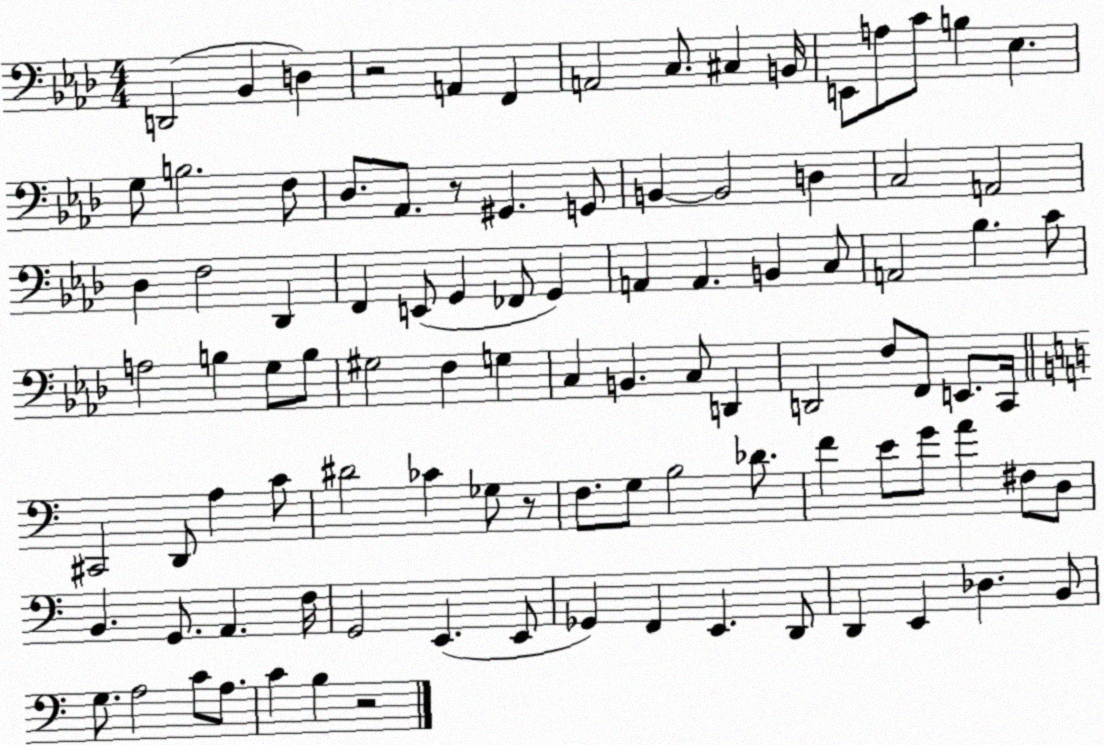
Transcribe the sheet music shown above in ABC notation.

X:1
T:
M:4/4
L:1/8
K:Ab clef=bass
(=D,,4 B,,2 =D,2) | z4 =A,,2 F,,2 | =A,,4 C,3/2 ^C,2 =B,,/2 | =E,, =A, C =B,2 _E,3 |
G, =B,6 F, | D,3/2 A,,3/2 z ^G,,3 =G,, | =B,,2- =B,,4 =D,2 | C,4 =A,,4 |
D,2 F,4 D,,2 | F,,2 (=E,, G,,2 _F,, G,,2) | =A,,2 =A,,3 =B,,2 C, | =A,,4 B,3 C |
=A,4 =B,2 G, =B, | ^G,4 F,2 =G,2 | C,2 =B,,3 C, =D,,2 | =D,,4 F, F,, =E,,3/2 C,,/2 ||
K:Am clef=bass
^C,,4 D,, A,2 =C | ^D4 _C2 _G, z | F,3/2 G, B,4 _D3/2 | F2 E G A2 ^F, D, |
B,,3 G,,3/2 A,,3 F,/2 | G,,4 (E,,3 E,, | _G,,2) F,,2 E,,3 D,, | D,,2 E,,2 _D,3 B,, |
G,3/2 A,4 C A,3/2 | C2 B,2 z4 |]